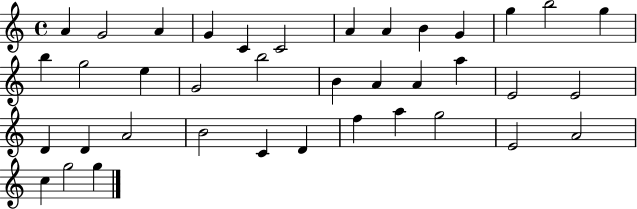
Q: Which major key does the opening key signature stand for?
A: C major